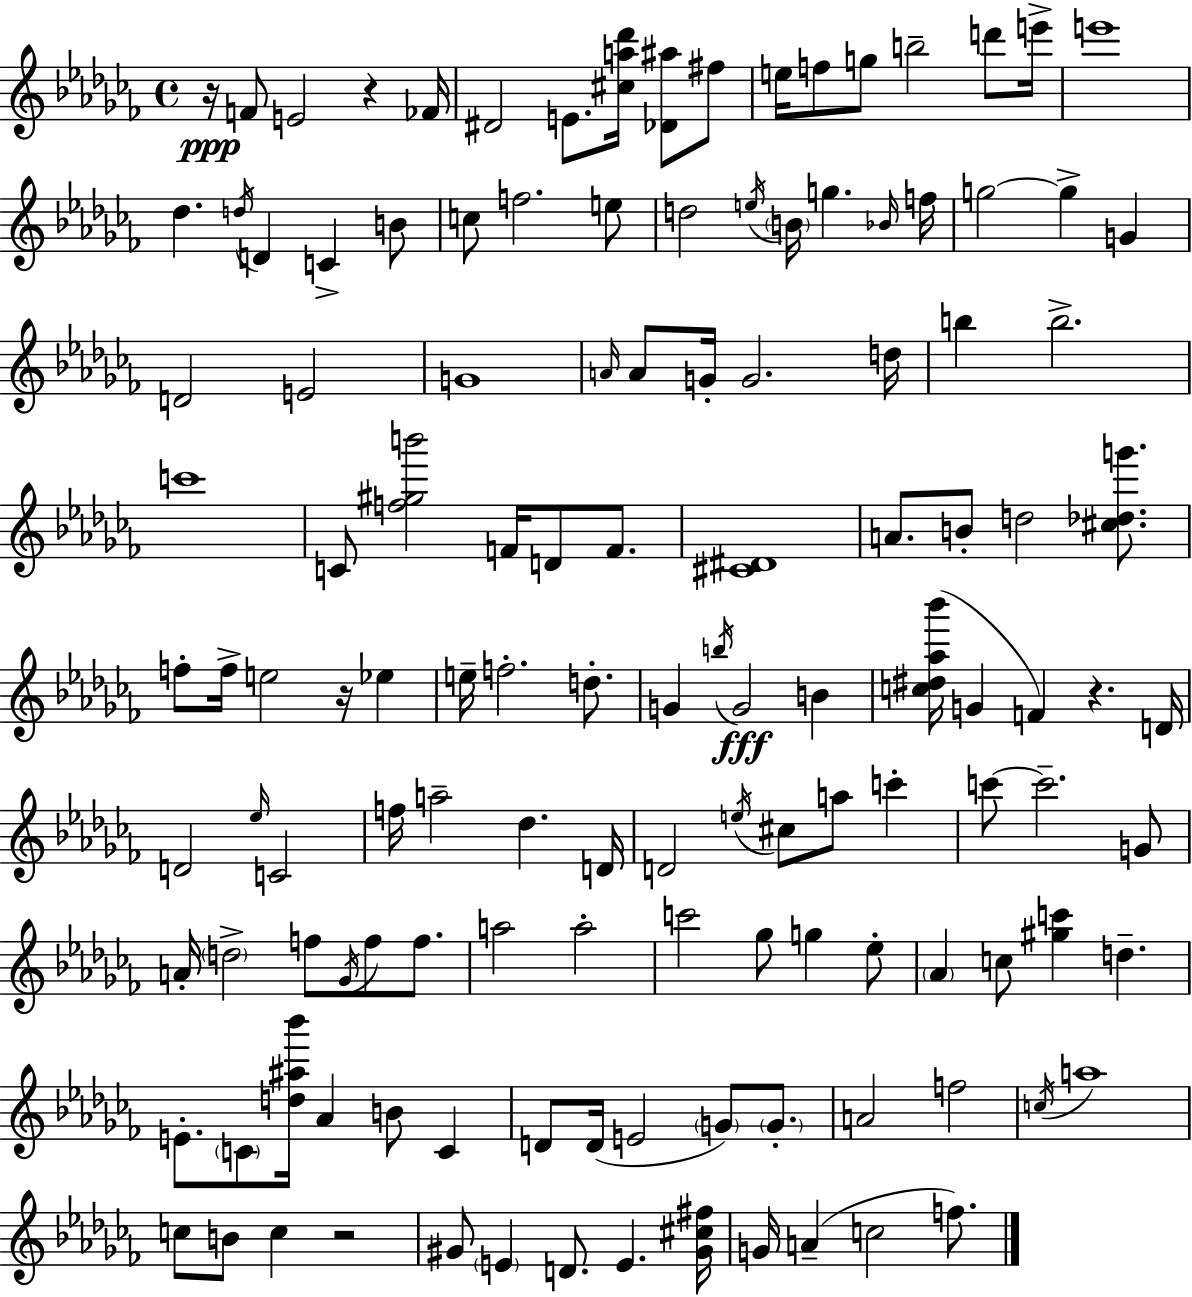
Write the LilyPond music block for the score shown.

{
  \clef treble
  \time 4/4
  \defaultTimeSignature
  \key aes \minor
  r16\ppp f'8 e'2 r4 fes'16 | dis'2 e'8. <cis'' a'' des'''>16 <des' ais''>8 fis''8 | e''16 f''8 g''8 b''2-- d'''8 e'''16-> | e'''1 | \break des''4. \acciaccatura { d''16 } d'4 c'4-> b'8 | c''8 f''2. e''8 | d''2 \acciaccatura { e''16 } \parenthesize b'16 g''4. \grace { bes'16 } f''16 | g''2~ g''4-> g'4 | \break d'2 e'2 | g'1 | \grace { a'16 } a'8 g'16-. g'2. d''16 | b''4 b''2.-> | \break c'''1 | c'8 <f'' gis'' b'''>2 f'16 d'8 f'8. | <cis' dis'>1 | a'8. b'8-. d''2 <cis'' des'' g'''>8. | \break f''8-. f''16-> e''2 r16 ees''4 | e''16-- f''2.-. d''8.-. | g'4 \acciaccatura { b''16 } g'2\fff b'4 | <c'' dis'' aes'' bes'''>16( g'4 f'4) r4. d'16 | \break d'2 \grace { ees''16 } c'2 | f''16 a''2-- des''4. d'16 | d'2 \acciaccatura { e''16 } cis''8 a''8 c'''4-. | c'''8~ c'''2.-- g'8 | \break a'16-. \parenthesize d''2-> f''8 \acciaccatura { ges'16 } f''8 f''8. | a''2 a''2-. | c'''2 ges''8 g''4 ees''8-. | \parenthesize aes'4 c''8 <gis'' c'''>4 d''4.-- | \break e'8.-. \parenthesize c'8 <d'' ais'' bes'''>16 aes'4 b'8 c'4 | d'8 d'16( e'2 \parenthesize g'8) \parenthesize g'8.-. | a'2 f''2 | \acciaccatura { c''16 } a''1 | \break c''8 b'8 c''4 r2 | gis'8 \parenthesize e'4 d'8. e'4. <gis' cis'' fis''>16 | g'16 a'4--( c''2 f''8.) | \bar "|."
}